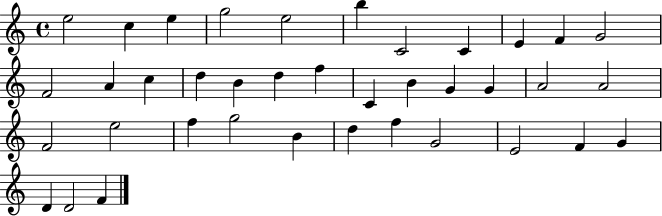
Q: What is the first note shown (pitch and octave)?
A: E5